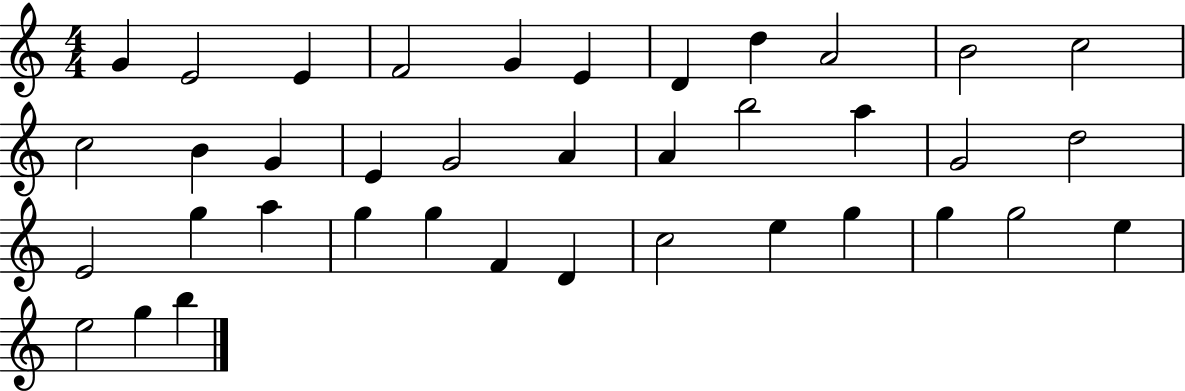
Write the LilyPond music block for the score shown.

{
  \clef treble
  \numericTimeSignature
  \time 4/4
  \key c \major
  g'4 e'2 e'4 | f'2 g'4 e'4 | d'4 d''4 a'2 | b'2 c''2 | \break c''2 b'4 g'4 | e'4 g'2 a'4 | a'4 b''2 a''4 | g'2 d''2 | \break e'2 g''4 a''4 | g''4 g''4 f'4 d'4 | c''2 e''4 g''4 | g''4 g''2 e''4 | \break e''2 g''4 b''4 | \bar "|."
}